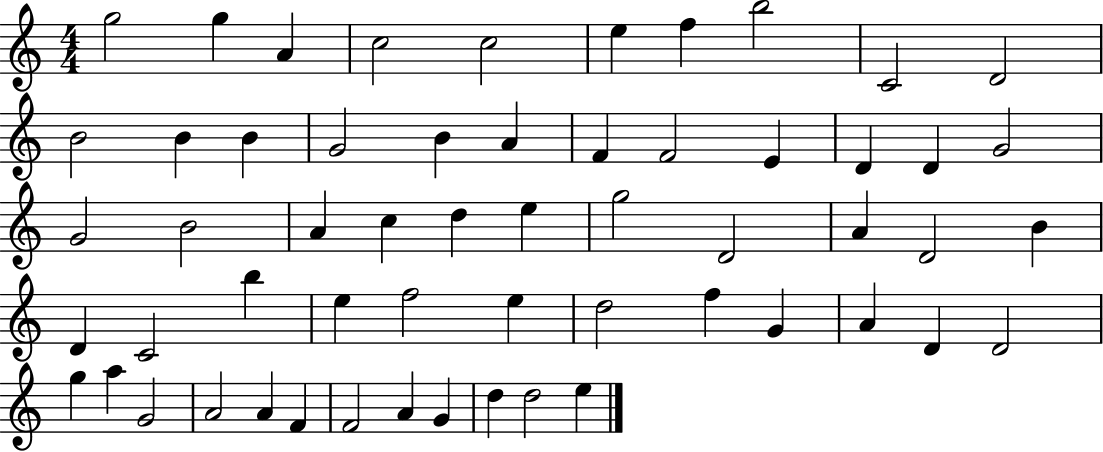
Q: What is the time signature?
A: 4/4